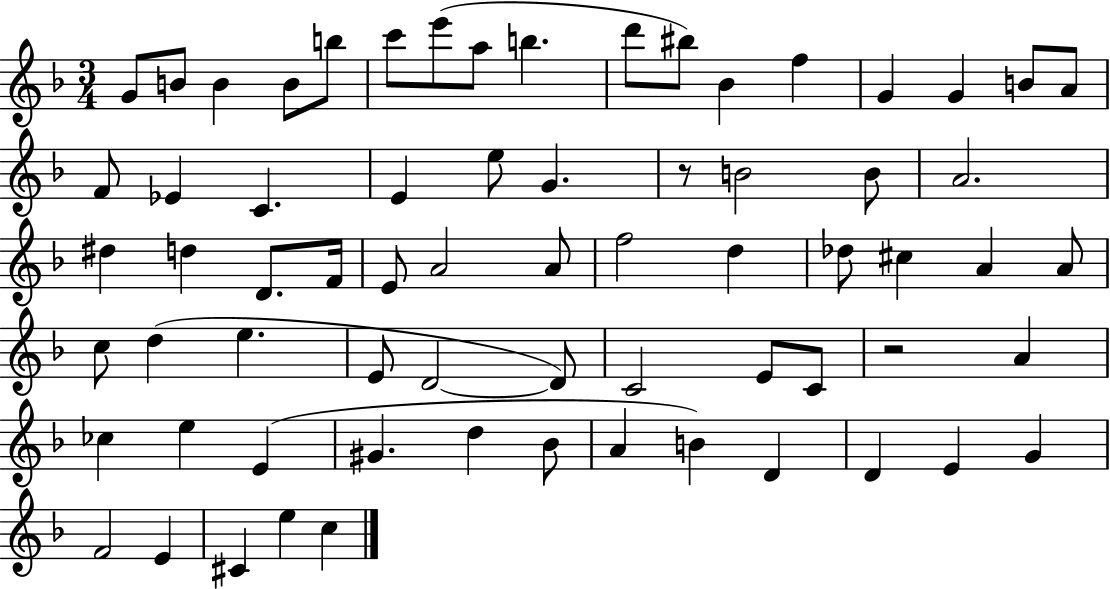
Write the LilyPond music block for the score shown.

{
  \clef treble
  \numericTimeSignature
  \time 3/4
  \key f \major
  g'8 b'8 b'4 b'8 b''8 | c'''8 e'''8( a''8 b''4. | d'''8 bis''8) bes'4 f''4 | g'4 g'4 b'8 a'8 | \break f'8 ees'4 c'4. | e'4 e''8 g'4. | r8 b'2 b'8 | a'2. | \break dis''4 d''4 d'8. f'16 | e'8 a'2 a'8 | f''2 d''4 | des''8 cis''4 a'4 a'8 | \break c''8 d''4( e''4. | e'8 d'2~ d'8) | c'2 e'8 c'8 | r2 a'4 | \break ces''4 e''4 e'4( | gis'4. d''4 bes'8 | a'4 b'4) d'4 | d'4 e'4 g'4 | \break f'2 e'4 | cis'4 e''4 c''4 | \bar "|."
}